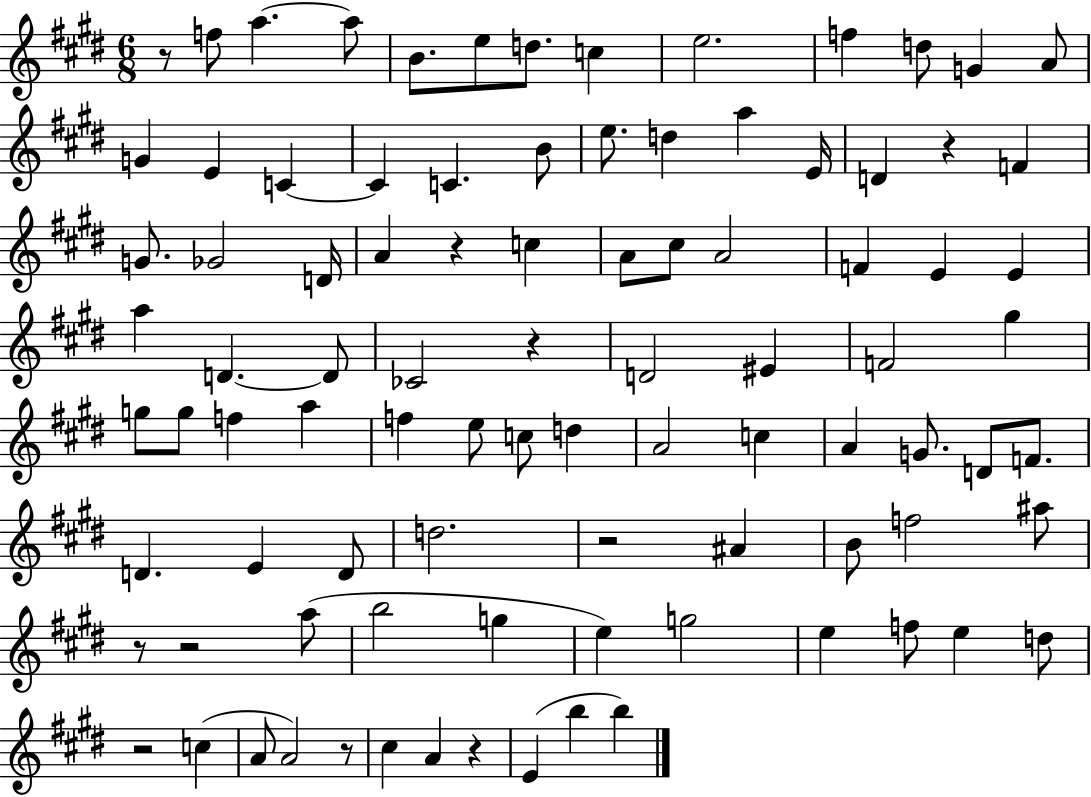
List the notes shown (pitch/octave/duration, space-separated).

R/e F5/e A5/q. A5/e B4/e. E5/e D5/e. C5/q E5/h. F5/q D5/e G4/q A4/e G4/q E4/q C4/q C4/q C4/q. B4/e E5/e. D5/q A5/q E4/s D4/q R/q F4/q G4/e. Gb4/h D4/s A4/q R/q C5/q A4/e C#5/e A4/h F4/q E4/q E4/q A5/q D4/q. D4/e Cb4/h R/q D4/h E#4/q F4/h G#5/q G5/e G5/e F5/q A5/q F5/q E5/e C5/e D5/q A4/h C5/q A4/q G4/e. D4/e F4/e. D4/q. E4/q D4/e D5/h. R/h A#4/q B4/e F5/h A#5/e R/e R/h A5/e B5/h G5/q E5/q G5/h E5/q F5/e E5/q D5/e R/h C5/q A4/e A4/h R/e C#5/q A4/q R/q E4/q B5/q B5/q